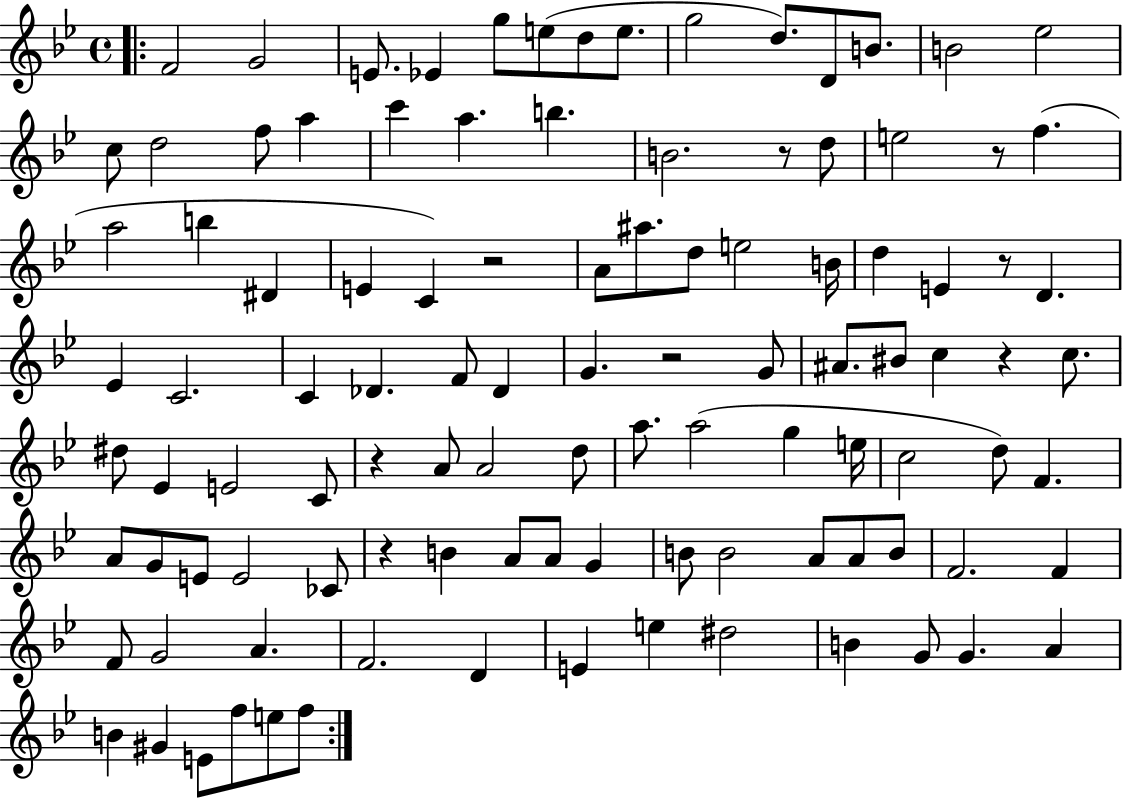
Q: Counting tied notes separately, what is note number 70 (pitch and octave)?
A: B4